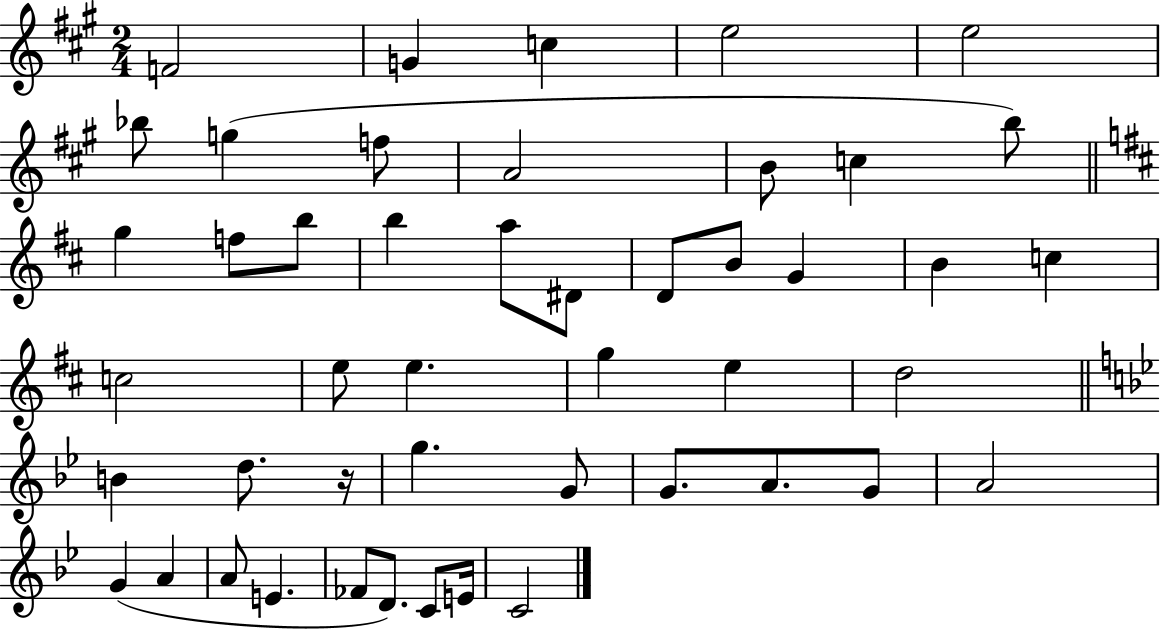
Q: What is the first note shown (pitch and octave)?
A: F4